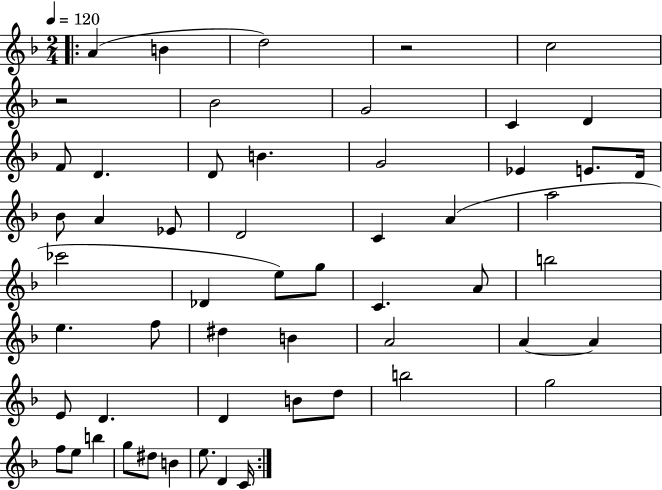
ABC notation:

X:1
T:
M:2/4
L:1/8
Q:1/4=120
K:F
|: (A2 =B2 | d4) | z4 | c4 |
z4 | B4 | G4 | C2 D2 |
F D3 | D =B3 | G4 | _E2 =E3/2 D/2 |
B A2 _E | D4 | C2 (A2 | a4 |
_c'4 | _D2 e) g | C3 A | =b4 |
e3 f | ^d2 =B2 | A4 | A2- A2 |
E D3 | D2 =B d | =b4 | g4 |
f e =b2 | g ^d =B2 | e3/2 D2 C/2 :|